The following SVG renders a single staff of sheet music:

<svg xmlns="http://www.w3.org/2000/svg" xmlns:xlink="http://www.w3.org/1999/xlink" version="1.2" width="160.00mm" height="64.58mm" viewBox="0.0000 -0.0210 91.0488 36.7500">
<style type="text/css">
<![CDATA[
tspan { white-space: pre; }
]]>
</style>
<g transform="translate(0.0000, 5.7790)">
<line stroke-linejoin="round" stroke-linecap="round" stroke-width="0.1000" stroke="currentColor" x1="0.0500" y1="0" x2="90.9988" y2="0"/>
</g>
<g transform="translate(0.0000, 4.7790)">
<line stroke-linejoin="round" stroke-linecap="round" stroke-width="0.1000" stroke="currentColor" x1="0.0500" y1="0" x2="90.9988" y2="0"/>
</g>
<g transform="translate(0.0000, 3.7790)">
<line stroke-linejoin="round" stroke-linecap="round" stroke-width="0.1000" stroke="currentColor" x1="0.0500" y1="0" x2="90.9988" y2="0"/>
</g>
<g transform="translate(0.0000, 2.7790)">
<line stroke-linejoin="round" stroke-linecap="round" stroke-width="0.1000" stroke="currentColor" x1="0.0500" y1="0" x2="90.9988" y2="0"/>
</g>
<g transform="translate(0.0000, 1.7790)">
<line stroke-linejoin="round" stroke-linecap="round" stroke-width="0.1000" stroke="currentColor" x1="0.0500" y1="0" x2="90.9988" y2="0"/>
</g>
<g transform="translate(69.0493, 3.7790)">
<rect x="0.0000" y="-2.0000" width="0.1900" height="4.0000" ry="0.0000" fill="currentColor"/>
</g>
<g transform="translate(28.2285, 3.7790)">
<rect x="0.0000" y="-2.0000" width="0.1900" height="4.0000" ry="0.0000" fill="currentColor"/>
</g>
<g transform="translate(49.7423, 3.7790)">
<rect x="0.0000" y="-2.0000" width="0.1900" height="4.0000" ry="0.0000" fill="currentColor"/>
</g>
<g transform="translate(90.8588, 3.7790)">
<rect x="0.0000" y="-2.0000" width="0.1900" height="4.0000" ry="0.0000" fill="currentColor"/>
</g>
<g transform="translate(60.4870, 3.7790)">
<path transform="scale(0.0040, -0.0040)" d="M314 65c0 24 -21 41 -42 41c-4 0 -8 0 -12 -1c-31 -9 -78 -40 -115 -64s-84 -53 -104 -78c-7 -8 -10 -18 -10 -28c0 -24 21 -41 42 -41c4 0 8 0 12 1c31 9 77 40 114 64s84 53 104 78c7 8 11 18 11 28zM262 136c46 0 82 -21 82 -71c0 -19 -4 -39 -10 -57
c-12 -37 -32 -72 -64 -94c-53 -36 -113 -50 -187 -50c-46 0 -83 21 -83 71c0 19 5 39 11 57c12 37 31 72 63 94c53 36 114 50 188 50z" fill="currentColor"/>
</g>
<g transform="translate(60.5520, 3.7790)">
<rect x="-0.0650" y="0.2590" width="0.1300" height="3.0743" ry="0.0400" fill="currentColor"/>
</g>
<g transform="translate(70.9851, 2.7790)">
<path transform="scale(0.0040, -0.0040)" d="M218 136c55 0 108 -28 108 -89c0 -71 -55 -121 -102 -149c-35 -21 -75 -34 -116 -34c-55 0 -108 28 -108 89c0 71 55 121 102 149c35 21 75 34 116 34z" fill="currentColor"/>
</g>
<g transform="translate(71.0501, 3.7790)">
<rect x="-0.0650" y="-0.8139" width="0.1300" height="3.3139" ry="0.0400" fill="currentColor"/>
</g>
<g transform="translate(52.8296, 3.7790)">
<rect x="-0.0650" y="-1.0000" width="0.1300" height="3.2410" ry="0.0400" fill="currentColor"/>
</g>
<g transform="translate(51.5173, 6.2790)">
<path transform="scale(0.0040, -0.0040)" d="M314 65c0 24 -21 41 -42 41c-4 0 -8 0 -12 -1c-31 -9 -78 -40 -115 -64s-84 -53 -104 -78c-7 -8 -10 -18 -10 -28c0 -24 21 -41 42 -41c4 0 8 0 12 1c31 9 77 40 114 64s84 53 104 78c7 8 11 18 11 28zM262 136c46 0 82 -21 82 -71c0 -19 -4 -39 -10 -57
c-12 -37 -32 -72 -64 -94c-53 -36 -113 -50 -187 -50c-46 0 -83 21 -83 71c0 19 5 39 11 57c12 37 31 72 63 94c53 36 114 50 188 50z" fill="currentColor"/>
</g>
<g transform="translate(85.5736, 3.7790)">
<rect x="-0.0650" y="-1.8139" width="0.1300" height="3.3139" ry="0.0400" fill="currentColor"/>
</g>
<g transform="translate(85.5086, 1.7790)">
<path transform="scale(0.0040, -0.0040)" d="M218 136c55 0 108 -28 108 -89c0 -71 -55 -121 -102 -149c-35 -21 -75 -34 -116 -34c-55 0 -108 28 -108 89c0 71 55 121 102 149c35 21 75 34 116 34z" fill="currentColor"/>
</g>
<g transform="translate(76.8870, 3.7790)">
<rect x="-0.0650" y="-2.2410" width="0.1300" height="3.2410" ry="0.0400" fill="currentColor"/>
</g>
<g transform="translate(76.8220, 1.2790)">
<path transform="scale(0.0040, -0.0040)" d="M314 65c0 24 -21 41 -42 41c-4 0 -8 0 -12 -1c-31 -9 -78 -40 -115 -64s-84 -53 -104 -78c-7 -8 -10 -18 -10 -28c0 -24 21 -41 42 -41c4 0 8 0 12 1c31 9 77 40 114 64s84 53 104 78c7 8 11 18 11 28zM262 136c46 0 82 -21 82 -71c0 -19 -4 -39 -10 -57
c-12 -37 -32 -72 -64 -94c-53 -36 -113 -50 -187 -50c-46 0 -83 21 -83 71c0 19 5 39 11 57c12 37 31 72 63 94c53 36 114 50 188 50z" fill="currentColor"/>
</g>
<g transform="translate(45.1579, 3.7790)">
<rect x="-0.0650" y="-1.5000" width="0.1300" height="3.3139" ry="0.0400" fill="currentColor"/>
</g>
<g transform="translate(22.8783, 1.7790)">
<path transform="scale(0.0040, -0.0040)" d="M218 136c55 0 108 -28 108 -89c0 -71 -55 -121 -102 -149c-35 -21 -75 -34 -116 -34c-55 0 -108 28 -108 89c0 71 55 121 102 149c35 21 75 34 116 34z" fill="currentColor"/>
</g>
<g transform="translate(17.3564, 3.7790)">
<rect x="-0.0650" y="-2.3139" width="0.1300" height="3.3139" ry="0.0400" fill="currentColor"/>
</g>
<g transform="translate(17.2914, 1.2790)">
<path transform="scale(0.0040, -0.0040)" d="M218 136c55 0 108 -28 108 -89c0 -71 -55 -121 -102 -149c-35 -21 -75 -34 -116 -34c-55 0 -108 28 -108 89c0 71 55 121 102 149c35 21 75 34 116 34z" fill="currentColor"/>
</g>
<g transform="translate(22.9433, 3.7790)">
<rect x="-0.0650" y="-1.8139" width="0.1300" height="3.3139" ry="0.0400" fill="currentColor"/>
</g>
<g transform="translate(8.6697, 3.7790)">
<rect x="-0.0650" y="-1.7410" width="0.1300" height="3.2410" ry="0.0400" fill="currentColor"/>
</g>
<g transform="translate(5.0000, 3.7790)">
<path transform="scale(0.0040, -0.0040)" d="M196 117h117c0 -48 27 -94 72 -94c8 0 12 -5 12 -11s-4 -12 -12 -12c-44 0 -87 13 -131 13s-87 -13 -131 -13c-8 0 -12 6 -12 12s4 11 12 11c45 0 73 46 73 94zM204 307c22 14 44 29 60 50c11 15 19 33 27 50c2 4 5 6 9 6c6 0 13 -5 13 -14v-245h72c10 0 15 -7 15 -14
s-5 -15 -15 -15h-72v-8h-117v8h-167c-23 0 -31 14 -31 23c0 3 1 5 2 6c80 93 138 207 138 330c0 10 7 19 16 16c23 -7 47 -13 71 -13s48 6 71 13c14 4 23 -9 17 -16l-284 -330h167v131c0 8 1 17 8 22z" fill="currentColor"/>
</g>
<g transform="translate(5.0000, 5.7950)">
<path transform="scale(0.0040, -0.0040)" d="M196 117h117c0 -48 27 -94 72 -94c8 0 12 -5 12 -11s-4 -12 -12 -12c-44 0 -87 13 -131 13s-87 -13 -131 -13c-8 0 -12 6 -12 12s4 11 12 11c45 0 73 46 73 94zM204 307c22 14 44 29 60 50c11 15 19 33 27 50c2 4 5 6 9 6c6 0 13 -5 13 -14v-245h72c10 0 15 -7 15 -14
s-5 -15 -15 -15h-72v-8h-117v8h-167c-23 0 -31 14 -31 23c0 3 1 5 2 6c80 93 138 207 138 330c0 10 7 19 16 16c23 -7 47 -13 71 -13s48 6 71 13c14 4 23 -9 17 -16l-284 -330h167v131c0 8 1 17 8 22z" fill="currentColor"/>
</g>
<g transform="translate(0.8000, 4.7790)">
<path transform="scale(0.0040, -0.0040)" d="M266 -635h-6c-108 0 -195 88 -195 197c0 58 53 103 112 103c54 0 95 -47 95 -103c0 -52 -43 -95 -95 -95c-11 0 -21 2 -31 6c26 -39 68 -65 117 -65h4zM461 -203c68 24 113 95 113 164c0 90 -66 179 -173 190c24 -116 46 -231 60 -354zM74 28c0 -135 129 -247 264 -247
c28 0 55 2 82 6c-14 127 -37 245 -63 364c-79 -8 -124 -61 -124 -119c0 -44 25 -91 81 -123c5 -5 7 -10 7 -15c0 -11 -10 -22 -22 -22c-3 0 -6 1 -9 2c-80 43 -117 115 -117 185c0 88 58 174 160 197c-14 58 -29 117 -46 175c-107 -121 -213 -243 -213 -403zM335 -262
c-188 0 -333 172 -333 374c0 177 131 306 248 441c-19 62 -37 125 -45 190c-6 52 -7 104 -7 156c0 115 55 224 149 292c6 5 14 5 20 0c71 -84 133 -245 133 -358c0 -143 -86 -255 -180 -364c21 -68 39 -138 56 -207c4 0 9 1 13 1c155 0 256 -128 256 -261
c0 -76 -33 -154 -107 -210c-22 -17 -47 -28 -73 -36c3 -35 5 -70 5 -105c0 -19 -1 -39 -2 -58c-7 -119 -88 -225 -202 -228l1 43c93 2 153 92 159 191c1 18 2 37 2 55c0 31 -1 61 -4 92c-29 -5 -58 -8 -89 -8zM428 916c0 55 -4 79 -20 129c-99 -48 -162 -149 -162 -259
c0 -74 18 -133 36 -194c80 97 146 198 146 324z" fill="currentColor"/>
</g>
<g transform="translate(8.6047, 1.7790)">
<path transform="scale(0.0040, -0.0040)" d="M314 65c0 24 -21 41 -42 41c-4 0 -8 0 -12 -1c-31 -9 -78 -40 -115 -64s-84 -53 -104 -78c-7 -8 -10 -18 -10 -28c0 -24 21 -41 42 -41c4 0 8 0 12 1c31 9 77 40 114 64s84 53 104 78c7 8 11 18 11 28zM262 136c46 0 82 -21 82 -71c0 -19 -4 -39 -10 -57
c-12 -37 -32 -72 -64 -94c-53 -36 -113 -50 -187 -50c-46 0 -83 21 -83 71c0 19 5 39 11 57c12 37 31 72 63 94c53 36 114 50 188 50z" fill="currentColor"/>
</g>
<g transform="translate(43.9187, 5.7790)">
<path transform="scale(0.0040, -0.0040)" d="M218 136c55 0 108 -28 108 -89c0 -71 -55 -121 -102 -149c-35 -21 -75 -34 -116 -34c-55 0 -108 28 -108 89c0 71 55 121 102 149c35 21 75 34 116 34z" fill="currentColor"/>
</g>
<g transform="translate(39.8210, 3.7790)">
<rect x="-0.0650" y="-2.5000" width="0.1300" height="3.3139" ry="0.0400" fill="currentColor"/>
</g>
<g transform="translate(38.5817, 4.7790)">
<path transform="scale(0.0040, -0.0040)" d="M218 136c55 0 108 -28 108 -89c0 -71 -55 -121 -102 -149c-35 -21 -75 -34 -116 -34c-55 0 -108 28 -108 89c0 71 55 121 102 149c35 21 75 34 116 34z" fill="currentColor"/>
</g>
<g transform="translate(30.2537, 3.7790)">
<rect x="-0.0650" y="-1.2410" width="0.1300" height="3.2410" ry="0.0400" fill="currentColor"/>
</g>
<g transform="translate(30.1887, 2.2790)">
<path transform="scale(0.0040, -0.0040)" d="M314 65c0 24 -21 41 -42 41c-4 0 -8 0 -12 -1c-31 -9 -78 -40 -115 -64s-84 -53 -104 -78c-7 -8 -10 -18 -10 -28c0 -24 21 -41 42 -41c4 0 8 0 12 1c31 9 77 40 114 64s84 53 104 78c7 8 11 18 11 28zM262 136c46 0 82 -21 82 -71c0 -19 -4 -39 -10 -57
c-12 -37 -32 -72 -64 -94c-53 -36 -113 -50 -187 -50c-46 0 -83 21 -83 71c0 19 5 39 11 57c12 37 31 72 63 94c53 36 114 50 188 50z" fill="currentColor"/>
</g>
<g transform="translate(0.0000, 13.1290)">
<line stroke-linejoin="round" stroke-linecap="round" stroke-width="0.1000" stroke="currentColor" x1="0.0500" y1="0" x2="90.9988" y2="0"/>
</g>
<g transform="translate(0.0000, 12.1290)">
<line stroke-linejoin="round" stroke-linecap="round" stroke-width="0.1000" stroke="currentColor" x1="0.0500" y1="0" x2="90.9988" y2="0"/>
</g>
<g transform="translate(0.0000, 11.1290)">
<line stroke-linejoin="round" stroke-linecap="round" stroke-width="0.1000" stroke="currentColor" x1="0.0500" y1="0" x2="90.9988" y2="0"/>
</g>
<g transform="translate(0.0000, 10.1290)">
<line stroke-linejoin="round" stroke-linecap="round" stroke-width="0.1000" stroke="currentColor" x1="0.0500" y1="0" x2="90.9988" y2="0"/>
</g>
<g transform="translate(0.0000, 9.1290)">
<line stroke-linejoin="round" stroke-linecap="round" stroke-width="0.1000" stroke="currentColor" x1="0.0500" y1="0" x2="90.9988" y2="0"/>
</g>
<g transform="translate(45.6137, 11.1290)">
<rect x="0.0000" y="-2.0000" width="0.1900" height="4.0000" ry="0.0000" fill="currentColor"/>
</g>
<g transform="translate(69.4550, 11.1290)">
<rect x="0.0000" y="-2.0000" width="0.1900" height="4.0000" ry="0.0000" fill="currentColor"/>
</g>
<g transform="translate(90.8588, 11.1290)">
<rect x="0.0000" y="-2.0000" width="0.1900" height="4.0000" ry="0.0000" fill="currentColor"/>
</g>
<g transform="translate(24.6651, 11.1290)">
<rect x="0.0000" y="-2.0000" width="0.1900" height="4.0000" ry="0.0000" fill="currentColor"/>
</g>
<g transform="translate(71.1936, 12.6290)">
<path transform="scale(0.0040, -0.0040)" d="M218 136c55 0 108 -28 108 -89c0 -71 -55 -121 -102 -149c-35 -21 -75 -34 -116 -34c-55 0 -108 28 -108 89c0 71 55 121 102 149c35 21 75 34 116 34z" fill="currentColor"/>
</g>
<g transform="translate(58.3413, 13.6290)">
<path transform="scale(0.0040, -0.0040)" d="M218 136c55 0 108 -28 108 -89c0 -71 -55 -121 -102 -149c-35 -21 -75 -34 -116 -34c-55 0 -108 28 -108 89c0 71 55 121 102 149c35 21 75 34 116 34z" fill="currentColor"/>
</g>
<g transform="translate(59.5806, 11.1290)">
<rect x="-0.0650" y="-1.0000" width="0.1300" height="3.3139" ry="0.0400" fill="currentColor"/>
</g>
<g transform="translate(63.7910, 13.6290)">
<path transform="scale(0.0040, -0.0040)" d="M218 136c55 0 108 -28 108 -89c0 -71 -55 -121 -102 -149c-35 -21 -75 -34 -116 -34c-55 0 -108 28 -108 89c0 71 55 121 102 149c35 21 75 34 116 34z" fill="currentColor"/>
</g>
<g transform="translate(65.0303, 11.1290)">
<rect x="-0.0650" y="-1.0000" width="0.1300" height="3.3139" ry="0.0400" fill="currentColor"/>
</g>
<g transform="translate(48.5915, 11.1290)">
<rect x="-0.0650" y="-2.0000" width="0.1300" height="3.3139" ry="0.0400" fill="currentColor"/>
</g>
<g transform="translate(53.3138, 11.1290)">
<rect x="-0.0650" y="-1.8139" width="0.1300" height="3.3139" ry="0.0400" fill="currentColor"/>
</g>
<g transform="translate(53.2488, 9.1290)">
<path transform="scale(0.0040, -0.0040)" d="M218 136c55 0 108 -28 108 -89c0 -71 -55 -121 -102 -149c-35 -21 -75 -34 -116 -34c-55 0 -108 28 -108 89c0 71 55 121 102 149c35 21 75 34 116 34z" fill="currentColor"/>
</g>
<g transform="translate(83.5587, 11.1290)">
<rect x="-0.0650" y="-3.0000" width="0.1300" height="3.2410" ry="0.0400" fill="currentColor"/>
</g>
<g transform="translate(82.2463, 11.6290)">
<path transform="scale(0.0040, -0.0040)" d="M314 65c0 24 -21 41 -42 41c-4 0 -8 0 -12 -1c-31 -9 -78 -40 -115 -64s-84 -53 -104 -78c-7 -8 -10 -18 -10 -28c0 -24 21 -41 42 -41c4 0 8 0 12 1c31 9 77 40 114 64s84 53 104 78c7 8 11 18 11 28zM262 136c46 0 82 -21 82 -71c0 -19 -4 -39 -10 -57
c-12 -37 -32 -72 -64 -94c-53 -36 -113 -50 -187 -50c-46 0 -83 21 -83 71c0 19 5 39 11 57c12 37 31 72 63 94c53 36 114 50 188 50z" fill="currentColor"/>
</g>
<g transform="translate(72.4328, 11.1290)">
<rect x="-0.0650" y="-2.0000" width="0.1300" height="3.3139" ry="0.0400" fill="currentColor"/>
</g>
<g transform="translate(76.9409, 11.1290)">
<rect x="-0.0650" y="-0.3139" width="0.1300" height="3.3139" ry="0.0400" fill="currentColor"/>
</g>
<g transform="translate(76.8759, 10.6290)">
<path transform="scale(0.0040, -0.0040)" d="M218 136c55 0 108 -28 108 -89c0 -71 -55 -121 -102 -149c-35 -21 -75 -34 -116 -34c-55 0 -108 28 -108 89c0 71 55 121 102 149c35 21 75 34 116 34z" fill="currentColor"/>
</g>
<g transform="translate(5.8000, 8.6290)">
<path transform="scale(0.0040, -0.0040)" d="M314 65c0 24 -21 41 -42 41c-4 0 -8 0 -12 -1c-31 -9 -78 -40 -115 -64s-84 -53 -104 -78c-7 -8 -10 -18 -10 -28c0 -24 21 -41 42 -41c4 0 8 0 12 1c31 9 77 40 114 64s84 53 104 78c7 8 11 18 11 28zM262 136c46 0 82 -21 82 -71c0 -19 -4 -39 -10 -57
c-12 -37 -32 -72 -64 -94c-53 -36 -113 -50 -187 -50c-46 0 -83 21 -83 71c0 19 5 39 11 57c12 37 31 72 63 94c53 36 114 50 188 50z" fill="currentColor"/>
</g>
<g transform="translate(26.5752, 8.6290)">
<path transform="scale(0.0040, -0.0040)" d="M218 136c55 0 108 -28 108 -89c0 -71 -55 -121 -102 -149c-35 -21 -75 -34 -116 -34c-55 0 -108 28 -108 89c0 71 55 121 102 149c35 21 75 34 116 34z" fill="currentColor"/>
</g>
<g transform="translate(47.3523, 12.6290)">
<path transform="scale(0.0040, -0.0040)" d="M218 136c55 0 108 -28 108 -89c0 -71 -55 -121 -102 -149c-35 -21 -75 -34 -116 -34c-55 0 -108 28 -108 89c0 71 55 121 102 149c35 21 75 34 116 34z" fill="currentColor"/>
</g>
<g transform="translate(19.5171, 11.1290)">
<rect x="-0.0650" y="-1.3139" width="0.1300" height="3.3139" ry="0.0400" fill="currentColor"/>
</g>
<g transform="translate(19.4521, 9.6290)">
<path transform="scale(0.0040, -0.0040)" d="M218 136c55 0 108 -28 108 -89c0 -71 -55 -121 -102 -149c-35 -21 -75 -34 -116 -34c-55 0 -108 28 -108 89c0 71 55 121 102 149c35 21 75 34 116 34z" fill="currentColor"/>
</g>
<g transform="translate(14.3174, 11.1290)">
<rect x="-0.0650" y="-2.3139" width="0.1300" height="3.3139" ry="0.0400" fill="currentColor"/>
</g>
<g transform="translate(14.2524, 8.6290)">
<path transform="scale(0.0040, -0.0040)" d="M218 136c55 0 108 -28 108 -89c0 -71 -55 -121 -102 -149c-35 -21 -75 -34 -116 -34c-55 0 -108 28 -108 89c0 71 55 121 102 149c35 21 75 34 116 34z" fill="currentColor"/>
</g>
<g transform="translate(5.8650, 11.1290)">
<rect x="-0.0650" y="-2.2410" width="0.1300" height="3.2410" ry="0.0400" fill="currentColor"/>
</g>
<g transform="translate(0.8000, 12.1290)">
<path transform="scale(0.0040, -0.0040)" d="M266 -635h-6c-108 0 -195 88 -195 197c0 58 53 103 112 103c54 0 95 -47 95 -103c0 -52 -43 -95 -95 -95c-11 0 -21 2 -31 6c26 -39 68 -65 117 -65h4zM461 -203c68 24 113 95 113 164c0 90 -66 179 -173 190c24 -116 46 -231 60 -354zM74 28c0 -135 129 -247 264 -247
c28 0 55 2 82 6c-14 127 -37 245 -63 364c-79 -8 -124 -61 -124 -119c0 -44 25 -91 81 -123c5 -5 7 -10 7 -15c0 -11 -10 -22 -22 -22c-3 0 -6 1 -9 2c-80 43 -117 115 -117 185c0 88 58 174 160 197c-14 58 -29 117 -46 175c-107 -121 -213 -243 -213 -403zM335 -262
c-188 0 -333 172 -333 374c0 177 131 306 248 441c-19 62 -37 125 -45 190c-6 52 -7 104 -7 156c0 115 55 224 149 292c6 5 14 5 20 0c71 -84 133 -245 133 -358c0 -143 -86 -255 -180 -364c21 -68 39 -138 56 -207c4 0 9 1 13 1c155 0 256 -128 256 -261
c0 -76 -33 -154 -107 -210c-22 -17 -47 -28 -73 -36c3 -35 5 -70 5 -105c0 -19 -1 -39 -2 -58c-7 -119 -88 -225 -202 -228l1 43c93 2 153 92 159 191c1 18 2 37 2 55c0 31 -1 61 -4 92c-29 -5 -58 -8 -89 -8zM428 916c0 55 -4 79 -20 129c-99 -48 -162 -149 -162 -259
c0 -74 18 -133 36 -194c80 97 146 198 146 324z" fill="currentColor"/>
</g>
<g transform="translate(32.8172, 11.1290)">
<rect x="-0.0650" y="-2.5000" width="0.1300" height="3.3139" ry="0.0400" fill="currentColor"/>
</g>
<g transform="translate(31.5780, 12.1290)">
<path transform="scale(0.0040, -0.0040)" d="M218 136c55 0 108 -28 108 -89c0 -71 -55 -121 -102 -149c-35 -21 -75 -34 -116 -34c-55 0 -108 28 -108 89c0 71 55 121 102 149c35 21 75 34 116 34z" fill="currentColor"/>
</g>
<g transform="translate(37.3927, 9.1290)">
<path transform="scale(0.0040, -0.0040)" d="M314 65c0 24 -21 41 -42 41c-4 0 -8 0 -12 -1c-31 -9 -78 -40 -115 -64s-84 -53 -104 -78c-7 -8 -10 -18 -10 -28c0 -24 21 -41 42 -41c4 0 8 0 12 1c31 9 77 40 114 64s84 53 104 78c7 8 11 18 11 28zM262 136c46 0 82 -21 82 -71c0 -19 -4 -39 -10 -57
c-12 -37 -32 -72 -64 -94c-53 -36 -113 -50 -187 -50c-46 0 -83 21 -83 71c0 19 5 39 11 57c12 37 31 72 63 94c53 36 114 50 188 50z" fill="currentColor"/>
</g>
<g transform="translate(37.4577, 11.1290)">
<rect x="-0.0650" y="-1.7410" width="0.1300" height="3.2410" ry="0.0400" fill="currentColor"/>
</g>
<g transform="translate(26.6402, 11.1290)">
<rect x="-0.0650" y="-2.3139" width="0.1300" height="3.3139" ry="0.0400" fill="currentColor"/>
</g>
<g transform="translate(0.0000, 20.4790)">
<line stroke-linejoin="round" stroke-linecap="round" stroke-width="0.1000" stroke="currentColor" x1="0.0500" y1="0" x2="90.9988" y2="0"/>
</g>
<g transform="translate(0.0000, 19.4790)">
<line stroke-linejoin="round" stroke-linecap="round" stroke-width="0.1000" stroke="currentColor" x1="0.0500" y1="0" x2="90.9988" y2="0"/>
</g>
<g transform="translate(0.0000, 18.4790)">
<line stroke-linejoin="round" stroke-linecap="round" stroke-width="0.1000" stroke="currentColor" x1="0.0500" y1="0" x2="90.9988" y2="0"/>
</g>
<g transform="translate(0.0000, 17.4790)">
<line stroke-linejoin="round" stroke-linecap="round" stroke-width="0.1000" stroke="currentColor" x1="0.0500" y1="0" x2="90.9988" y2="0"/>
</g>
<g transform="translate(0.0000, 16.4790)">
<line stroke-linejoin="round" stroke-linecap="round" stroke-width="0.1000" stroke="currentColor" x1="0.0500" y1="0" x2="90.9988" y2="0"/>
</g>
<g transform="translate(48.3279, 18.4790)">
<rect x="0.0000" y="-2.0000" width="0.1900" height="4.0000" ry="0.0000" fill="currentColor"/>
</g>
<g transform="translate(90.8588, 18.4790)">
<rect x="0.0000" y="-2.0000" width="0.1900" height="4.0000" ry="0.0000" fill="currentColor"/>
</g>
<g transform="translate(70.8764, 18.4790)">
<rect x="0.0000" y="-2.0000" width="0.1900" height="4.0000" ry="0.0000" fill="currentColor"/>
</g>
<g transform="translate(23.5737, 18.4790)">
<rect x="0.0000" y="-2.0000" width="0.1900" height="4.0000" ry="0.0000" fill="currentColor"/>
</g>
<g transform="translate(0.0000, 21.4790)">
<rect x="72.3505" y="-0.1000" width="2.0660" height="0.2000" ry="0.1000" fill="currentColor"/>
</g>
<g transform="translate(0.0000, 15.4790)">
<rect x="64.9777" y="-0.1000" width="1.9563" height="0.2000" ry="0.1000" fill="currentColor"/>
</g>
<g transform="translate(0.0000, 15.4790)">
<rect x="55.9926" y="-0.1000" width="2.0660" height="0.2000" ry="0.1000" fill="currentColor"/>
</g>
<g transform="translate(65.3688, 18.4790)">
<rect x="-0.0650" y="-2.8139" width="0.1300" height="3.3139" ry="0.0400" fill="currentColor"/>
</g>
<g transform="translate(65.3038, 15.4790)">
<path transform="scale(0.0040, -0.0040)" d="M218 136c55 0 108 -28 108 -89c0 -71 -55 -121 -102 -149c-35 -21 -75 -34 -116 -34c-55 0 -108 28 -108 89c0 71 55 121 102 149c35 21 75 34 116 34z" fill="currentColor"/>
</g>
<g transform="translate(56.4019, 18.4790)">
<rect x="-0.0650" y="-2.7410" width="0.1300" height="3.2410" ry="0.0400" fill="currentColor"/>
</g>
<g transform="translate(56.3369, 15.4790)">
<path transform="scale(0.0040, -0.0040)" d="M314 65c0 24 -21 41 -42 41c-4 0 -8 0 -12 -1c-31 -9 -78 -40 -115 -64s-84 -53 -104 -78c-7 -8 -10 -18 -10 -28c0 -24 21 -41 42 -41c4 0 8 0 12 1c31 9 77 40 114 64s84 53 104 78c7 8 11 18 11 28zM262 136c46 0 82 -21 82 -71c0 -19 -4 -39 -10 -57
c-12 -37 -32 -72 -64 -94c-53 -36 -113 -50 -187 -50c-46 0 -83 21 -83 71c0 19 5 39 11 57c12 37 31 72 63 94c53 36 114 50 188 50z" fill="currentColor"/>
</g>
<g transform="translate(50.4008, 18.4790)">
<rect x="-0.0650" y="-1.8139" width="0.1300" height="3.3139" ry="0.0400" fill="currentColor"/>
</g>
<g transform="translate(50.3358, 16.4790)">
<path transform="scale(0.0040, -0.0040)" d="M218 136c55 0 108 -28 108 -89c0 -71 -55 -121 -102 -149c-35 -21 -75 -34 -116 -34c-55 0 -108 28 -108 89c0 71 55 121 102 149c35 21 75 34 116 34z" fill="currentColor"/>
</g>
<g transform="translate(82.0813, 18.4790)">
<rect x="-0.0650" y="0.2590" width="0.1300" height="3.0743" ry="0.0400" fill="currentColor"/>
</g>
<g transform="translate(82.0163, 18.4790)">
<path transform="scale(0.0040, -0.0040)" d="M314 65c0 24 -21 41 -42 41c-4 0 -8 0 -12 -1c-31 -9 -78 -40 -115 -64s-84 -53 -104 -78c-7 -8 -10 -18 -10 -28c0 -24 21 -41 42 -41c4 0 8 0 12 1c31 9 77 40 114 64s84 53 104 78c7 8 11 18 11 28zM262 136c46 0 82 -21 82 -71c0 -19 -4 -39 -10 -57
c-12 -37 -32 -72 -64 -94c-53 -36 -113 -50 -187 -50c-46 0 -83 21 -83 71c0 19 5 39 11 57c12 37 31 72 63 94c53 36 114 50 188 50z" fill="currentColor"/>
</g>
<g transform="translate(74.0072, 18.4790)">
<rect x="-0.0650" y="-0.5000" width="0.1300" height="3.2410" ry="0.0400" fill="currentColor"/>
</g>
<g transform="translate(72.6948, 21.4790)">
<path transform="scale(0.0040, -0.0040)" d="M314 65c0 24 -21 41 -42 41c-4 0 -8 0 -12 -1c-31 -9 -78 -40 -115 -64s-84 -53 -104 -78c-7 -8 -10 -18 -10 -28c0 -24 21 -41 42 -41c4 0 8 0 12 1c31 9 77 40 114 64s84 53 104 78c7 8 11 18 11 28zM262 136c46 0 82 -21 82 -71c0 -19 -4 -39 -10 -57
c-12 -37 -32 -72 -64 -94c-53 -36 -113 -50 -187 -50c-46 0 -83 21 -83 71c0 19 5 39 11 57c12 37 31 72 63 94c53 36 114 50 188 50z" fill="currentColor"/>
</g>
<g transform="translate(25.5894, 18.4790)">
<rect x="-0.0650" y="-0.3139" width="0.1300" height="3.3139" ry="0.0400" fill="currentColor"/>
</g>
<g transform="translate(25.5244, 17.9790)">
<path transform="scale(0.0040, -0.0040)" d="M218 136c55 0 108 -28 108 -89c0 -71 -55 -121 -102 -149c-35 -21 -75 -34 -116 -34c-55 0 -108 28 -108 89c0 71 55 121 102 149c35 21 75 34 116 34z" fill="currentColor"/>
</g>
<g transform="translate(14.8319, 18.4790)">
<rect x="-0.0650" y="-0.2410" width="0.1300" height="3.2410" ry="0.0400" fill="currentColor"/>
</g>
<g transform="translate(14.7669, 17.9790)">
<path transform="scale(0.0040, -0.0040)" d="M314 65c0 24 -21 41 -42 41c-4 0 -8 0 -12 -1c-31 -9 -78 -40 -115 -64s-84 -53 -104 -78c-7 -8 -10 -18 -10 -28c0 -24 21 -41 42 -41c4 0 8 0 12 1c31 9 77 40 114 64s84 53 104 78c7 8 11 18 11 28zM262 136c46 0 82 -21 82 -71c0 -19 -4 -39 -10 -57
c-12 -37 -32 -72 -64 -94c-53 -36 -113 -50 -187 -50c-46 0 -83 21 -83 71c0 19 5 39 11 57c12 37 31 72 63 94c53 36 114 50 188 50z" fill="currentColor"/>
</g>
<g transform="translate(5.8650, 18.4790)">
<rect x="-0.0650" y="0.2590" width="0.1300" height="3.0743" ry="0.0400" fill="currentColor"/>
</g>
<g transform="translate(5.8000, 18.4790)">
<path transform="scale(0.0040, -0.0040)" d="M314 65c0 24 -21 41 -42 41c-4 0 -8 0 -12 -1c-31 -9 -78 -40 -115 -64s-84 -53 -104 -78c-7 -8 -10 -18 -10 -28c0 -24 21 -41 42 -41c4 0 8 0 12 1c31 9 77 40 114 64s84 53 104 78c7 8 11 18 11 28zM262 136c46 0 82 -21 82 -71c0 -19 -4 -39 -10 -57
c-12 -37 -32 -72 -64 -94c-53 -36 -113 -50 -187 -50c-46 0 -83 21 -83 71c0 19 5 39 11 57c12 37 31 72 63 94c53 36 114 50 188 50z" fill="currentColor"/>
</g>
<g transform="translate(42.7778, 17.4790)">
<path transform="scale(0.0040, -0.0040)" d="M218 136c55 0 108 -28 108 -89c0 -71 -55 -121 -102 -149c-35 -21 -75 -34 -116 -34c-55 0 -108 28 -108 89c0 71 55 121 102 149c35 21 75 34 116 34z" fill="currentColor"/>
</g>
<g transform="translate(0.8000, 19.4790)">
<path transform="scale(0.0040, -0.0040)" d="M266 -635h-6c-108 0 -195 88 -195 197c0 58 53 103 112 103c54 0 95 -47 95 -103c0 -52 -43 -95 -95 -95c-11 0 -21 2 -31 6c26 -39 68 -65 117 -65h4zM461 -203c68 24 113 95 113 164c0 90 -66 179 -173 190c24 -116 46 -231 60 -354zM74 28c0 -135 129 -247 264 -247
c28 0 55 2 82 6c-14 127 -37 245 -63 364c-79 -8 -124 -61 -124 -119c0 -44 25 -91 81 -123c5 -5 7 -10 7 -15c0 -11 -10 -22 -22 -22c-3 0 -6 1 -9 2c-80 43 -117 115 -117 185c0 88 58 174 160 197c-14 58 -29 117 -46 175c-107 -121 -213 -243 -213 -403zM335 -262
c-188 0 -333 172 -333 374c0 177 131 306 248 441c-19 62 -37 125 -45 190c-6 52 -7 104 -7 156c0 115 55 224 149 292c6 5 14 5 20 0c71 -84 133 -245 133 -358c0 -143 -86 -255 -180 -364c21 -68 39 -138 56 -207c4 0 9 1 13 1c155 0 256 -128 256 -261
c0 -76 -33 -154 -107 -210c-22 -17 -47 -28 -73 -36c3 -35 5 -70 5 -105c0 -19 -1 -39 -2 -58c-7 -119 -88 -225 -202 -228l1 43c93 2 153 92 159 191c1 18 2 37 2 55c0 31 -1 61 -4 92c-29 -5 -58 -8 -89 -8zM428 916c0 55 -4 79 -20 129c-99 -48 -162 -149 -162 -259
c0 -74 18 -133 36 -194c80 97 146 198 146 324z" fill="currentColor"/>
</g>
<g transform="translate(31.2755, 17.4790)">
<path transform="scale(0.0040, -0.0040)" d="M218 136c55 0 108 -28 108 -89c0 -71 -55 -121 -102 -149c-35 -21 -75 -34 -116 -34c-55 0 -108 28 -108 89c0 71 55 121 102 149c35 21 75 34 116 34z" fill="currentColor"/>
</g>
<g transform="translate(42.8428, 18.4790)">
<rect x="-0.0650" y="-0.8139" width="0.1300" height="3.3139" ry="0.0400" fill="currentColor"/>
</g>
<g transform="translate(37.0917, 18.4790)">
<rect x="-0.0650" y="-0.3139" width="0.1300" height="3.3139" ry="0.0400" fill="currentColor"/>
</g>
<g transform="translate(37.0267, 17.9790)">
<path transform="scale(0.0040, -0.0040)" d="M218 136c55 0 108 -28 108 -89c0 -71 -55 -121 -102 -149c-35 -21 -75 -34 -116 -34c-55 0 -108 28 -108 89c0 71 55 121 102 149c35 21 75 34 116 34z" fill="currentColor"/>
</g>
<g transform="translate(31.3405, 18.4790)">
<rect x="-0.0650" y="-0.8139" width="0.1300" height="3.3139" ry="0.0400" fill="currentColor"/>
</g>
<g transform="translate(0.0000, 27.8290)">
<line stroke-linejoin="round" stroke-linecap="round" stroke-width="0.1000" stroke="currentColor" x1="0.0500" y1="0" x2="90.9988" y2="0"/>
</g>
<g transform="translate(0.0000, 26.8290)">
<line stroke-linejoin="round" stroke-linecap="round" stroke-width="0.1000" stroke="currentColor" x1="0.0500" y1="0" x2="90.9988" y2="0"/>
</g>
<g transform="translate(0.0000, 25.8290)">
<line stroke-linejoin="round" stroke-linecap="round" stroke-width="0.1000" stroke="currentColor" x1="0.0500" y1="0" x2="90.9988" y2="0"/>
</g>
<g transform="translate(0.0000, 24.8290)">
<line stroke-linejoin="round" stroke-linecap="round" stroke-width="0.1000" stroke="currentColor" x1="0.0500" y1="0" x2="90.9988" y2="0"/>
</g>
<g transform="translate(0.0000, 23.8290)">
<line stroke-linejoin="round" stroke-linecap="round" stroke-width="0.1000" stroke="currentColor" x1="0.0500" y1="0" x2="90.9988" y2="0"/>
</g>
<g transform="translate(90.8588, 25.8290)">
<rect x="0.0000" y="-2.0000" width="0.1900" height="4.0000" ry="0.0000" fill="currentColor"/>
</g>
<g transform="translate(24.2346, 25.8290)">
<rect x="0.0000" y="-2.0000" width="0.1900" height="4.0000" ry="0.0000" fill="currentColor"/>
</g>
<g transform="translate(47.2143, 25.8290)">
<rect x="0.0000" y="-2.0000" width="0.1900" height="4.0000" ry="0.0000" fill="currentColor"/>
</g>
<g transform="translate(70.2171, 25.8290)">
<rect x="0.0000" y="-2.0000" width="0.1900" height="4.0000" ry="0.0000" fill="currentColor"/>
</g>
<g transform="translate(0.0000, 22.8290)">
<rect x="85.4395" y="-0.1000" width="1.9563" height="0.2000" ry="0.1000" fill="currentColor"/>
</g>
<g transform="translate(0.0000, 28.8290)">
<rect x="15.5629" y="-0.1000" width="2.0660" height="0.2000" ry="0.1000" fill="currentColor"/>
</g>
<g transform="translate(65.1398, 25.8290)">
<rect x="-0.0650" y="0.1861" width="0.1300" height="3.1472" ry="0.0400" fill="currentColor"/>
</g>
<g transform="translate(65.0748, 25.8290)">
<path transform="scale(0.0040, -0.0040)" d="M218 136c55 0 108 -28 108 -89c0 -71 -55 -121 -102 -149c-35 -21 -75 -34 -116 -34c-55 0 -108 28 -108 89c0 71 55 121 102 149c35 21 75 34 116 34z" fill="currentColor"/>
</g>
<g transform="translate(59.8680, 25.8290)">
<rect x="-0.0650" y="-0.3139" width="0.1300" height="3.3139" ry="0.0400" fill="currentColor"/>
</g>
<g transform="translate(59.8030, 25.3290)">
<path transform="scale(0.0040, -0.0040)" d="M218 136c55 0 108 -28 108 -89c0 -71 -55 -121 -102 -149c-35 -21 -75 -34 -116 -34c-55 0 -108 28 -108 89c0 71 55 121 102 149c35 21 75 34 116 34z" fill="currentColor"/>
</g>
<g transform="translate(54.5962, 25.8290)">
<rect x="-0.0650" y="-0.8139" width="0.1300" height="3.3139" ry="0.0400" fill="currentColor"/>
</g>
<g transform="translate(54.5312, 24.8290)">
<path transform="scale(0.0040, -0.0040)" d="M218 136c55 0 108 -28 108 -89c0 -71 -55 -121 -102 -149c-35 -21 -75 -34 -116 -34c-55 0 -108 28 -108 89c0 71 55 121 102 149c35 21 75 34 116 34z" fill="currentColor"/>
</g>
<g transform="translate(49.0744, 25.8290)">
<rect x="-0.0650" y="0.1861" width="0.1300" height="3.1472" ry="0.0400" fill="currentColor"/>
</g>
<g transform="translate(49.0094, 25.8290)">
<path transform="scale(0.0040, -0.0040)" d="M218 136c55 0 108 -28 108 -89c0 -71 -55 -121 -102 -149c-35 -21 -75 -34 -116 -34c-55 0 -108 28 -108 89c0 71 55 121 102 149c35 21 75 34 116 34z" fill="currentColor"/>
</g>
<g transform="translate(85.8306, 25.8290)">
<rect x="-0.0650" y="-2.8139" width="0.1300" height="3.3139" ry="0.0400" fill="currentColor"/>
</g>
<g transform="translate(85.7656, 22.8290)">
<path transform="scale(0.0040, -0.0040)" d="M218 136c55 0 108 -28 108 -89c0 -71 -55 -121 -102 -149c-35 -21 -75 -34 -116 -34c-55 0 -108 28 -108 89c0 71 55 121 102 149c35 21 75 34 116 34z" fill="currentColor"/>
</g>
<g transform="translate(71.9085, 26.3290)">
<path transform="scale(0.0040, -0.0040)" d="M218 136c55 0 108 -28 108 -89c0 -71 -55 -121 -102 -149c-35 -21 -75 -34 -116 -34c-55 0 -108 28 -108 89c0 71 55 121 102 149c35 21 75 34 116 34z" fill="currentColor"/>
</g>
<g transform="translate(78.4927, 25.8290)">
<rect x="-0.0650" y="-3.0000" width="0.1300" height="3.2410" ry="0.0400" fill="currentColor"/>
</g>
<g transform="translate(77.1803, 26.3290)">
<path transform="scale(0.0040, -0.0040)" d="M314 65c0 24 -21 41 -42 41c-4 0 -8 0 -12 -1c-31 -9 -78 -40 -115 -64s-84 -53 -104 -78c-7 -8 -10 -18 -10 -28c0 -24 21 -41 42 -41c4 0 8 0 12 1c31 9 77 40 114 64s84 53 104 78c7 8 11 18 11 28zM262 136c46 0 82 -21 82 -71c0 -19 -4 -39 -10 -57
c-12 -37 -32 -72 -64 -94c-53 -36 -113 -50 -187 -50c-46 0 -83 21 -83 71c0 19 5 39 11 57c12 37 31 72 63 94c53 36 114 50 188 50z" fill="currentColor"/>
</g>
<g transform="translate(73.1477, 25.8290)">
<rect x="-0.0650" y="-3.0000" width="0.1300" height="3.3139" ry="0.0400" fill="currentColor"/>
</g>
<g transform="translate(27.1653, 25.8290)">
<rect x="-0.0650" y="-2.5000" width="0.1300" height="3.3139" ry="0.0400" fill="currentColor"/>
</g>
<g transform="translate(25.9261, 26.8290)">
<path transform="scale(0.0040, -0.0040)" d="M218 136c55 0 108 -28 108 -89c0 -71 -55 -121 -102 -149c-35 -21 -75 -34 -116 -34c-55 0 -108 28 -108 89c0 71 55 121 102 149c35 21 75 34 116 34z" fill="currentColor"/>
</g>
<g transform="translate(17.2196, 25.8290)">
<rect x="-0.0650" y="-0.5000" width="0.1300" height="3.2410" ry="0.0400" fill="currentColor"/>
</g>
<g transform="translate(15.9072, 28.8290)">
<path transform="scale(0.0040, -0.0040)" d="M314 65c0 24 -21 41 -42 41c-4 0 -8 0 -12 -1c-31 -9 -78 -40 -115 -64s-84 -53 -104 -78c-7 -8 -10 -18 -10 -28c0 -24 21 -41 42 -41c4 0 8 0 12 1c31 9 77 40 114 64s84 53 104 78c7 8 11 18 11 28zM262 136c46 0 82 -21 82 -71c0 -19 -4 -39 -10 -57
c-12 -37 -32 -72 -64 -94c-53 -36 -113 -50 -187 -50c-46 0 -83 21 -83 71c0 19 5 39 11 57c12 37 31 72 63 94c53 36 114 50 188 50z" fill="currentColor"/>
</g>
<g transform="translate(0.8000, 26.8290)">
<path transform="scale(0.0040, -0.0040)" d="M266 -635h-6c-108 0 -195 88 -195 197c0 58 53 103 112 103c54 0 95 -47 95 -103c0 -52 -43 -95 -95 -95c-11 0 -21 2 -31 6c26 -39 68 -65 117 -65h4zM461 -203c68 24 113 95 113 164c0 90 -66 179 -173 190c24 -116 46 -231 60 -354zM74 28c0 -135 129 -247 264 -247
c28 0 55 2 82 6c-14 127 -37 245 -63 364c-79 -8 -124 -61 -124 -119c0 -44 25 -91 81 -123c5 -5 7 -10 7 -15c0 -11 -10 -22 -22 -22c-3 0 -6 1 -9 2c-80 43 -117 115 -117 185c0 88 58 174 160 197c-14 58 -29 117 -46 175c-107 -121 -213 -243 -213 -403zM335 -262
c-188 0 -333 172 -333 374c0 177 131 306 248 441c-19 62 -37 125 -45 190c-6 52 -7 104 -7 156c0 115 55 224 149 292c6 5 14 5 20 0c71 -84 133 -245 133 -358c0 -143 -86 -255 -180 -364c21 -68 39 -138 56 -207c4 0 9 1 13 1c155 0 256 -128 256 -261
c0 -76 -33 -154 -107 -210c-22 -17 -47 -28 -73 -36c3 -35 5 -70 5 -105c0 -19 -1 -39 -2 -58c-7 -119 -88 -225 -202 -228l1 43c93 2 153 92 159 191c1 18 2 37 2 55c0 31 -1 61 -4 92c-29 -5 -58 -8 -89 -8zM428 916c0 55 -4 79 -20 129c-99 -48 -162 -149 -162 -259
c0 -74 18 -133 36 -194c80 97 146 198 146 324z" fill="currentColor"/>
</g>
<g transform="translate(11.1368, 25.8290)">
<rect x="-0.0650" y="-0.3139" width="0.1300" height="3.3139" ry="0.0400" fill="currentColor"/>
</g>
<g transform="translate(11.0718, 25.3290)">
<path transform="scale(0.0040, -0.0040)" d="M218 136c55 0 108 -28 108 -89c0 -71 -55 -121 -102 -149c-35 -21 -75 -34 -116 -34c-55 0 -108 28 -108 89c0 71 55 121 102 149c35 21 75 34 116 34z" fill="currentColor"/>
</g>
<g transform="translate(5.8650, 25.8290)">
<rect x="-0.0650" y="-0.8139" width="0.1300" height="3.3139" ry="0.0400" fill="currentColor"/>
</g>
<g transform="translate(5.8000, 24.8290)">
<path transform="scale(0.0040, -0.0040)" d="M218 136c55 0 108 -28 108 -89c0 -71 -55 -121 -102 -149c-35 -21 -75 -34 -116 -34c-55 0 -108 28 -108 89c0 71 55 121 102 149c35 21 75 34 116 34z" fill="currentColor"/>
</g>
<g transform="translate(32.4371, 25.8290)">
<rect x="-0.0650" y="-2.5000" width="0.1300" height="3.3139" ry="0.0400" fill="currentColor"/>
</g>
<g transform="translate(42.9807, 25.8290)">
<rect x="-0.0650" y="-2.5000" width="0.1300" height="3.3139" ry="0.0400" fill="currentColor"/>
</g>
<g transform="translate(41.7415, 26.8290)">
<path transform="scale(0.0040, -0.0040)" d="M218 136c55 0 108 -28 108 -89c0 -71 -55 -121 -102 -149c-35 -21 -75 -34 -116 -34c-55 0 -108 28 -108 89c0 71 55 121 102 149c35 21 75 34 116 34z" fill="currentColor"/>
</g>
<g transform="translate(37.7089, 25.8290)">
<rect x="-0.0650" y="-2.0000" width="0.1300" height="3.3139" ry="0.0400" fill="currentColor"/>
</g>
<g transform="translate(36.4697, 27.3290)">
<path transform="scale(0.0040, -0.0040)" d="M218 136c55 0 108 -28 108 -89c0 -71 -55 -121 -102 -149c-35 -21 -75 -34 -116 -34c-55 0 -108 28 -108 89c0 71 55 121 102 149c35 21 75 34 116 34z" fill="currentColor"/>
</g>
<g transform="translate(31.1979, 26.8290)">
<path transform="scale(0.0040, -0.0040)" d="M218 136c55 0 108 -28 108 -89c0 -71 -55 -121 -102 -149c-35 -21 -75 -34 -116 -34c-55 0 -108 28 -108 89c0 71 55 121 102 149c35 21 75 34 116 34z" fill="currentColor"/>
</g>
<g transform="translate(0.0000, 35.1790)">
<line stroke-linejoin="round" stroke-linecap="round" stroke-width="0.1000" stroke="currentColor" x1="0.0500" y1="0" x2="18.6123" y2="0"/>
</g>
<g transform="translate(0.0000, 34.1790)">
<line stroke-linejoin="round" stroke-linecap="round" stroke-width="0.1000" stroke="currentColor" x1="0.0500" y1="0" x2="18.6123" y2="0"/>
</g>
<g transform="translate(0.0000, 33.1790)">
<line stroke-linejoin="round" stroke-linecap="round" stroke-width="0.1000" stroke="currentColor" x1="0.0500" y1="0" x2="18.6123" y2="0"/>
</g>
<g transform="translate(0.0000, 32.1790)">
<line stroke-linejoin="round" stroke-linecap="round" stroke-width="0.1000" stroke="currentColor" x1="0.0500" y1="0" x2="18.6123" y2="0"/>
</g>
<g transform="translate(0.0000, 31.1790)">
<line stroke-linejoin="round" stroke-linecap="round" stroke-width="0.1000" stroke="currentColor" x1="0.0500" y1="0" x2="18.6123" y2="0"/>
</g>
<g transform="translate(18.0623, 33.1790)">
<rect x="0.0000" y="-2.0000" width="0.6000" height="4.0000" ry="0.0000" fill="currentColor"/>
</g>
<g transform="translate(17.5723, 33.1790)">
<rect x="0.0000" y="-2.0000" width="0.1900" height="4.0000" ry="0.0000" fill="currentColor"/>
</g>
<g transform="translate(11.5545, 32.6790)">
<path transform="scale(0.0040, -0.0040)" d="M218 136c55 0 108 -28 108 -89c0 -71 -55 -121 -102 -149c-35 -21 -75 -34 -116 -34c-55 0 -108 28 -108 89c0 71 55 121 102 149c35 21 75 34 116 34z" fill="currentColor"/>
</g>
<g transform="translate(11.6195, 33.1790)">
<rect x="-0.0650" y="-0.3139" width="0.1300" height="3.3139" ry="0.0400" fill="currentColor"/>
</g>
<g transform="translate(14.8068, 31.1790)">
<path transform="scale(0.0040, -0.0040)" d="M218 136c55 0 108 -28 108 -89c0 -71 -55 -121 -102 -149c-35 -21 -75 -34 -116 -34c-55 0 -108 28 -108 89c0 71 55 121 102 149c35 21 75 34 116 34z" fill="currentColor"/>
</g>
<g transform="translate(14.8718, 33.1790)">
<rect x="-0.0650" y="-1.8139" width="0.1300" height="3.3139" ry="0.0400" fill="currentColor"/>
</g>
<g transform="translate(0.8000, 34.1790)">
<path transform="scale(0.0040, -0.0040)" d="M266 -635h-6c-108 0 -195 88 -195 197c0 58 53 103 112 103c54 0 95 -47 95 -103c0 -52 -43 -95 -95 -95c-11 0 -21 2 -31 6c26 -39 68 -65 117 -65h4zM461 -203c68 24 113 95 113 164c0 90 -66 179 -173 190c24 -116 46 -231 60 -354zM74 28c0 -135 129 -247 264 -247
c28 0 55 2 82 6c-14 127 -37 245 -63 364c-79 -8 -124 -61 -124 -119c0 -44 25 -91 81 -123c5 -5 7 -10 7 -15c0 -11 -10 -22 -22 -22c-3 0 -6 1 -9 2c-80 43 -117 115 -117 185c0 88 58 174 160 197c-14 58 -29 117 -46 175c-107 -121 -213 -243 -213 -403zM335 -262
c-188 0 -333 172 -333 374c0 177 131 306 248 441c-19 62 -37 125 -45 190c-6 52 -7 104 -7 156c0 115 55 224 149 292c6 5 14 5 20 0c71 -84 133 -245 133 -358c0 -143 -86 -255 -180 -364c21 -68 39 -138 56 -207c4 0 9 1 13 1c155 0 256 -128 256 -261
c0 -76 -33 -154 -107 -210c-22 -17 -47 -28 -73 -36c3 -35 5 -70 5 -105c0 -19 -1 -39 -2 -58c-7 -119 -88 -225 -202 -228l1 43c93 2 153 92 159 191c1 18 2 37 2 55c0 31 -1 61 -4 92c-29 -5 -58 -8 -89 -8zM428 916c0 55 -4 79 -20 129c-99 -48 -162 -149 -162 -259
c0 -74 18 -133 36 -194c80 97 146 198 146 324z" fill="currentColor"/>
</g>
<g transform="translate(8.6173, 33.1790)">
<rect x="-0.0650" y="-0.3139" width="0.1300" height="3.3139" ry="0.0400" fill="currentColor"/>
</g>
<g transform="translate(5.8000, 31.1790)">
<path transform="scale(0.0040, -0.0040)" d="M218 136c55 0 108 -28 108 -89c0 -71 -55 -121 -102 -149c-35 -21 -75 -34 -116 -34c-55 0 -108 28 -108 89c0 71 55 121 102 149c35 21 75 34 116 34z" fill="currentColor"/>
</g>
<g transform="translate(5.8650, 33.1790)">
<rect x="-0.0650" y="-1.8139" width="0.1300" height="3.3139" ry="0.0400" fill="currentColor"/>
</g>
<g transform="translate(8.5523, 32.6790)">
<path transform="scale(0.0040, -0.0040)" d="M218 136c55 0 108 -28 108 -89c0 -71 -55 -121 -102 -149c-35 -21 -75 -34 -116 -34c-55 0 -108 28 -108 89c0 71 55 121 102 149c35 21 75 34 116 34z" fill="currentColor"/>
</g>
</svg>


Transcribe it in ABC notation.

X:1
T:
M:4/4
L:1/8
K:C
f4 g2 f2 | e4 G2 E2 | D4 B4 | d2 g4 f2 |
g4 g2 e2 | g2 G2 f4 | F2 f2 D2 D2 | F2 c2 A4 |
B4 c4 | c2 d2 c2 d2 | f2 a4 a2 | C4 B4 |
d2 c2 C4 | G2 G2 F2 G2 | B2 d2 c2 B2 | A2 A4 a2 |
f2 c2 c2 f2 |]